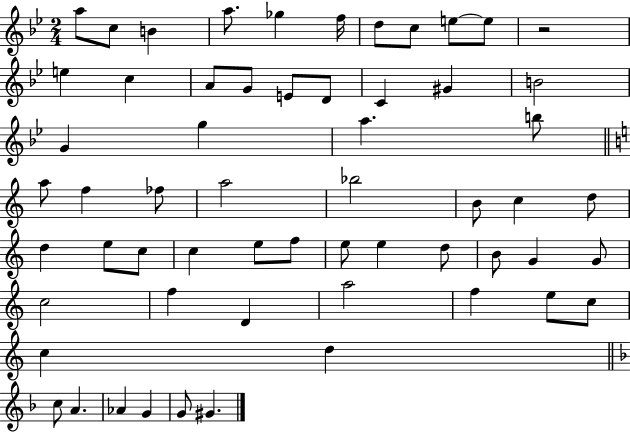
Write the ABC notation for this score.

X:1
T:
M:2/4
L:1/8
K:Bb
a c =B2 | a3/2 _g2 f/2 | d c =e- =e | z4 |
=e2 c2 | A G =E D | C2 ^G2 | =B4 |
G2 g2 | a3 =b ||
K:C
a f2 _f | a4 | _b4 | B c2 d |
d2 e c | c2 e f | e e2 d | B G2 G |
c4 | f2 D2 | a4 | f2 e c |
c2 d2 ||
K:Dm
c A3 | _A2 G2 | G ^G3 |]